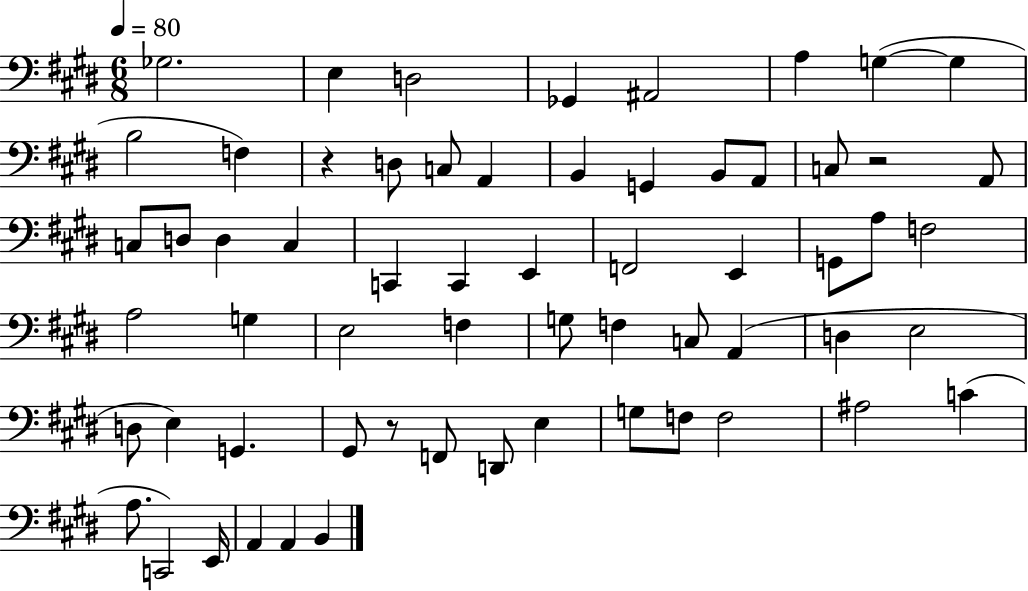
{
  \clef bass
  \numericTimeSignature
  \time 6/8
  \key e \major
  \tempo 4 = 80
  ges2. | e4 d2 | ges,4 ais,2 | a4 g4~( g4 | \break b2 f4) | r4 d8 c8 a,4 | b,4 g,4 b,8 a,8 | c8 r2 a,8 | \break c8 d8 d4 c4 | c,4 c,4 e,4 | f,2 e,4 | g,8 a8 f2 | \break a2 g4 | e2 f4 | g8 f4 c8 a,4( | d4 e2 | \break d8 e4) g,4. | gis,8 r8 f,8 d,8 e4 | g8 f8 f2 | ais2 c'4( | \break a8. c,2) e,16 | a,4 a,4 b,4 | \bar "|."
}